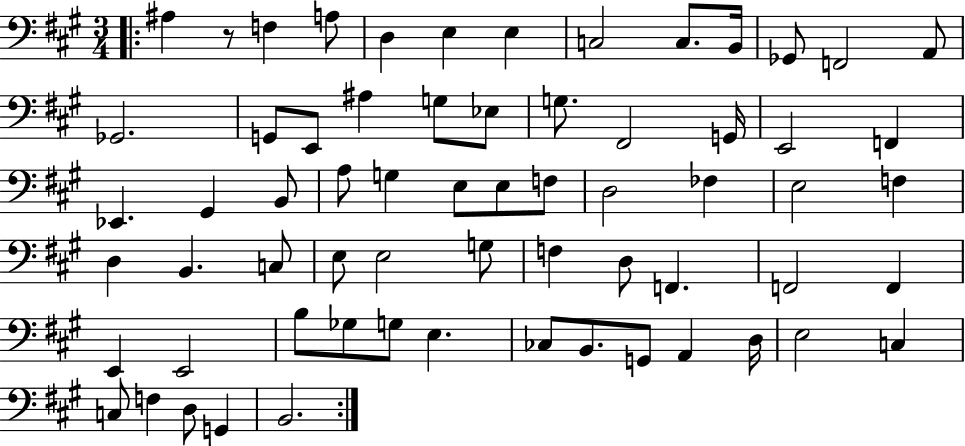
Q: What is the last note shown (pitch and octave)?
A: B2